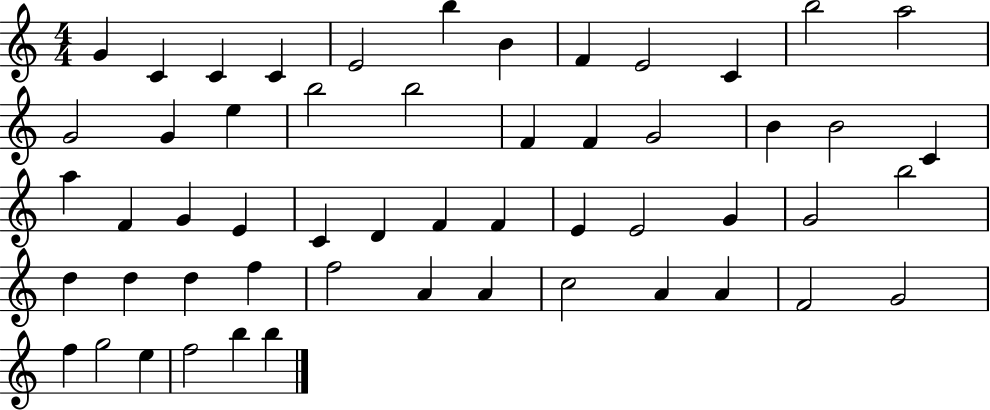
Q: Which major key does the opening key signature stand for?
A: C major